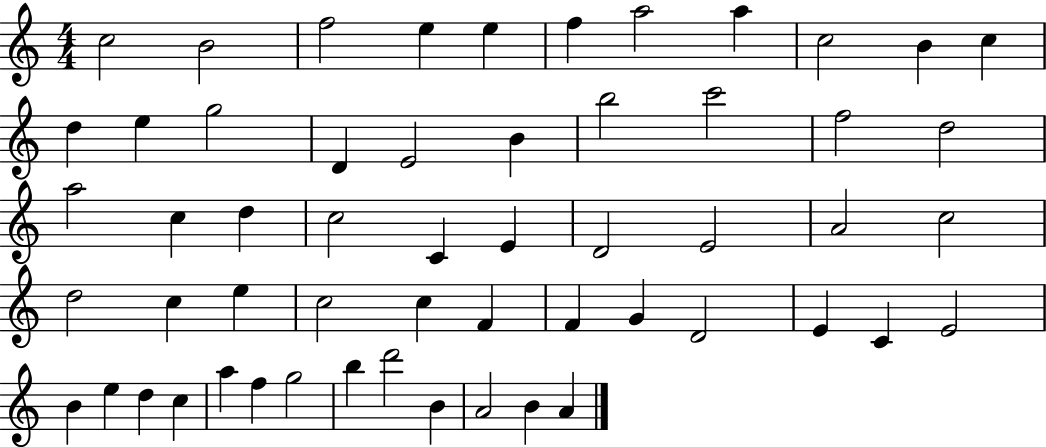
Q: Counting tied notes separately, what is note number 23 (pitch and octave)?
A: C5